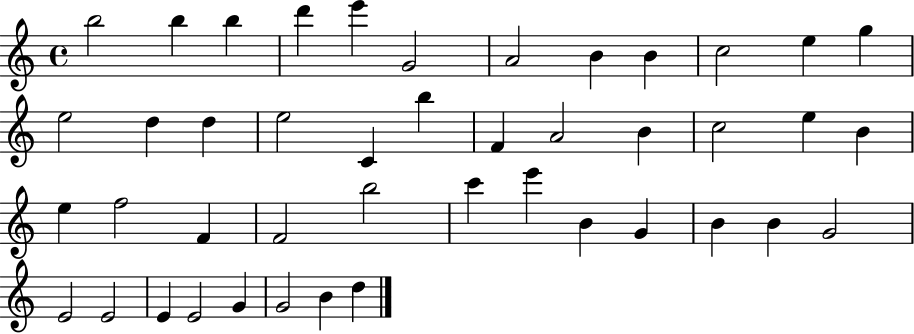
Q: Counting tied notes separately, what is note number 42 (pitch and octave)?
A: G4